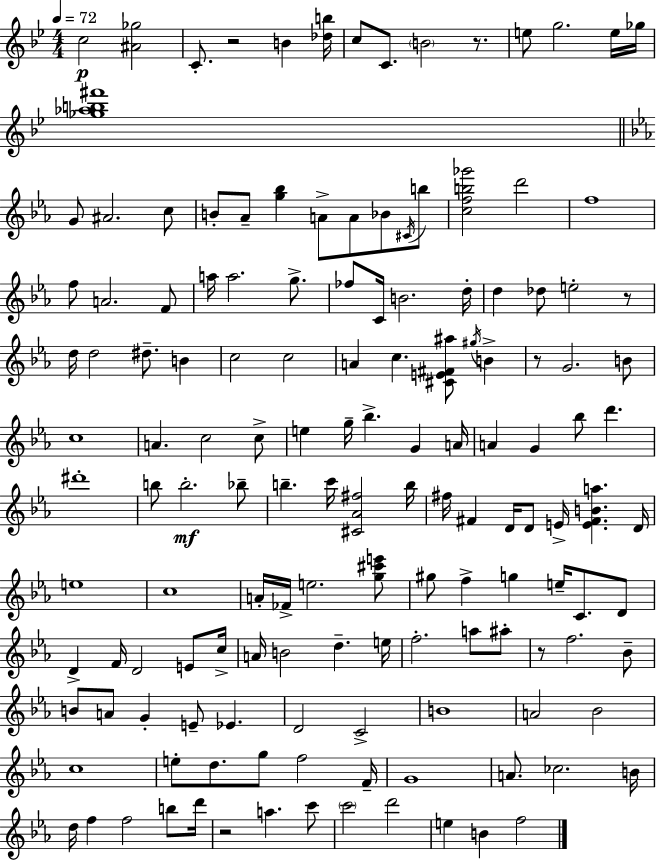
{
  \clef treble
  \numericTimeSignature
  \time 4/4
  \key bes \major
  \tempo 4 = 72
  c''2\p <ais' ges''>2 | c'8.-. r2 b'4 <des'' b''>16 | c''8 c'8. \parenthesize b'2 r8. | e''8 g''2. e''16 ges''16 | \break <ges'' aes'' b'' fis'''>1 | \bar "||" \break \key ees \major g'8 ais'2. c''8 | b'8-. aes'8-- <g'' bes''>4 a'8-> a'8 bes'8 \acciaccatura { cis'16 } b''8 | <c'' f'' b'' ges'''>2 d'''2 | f''1 | \break f''8 a'2. f'8 | a''16 a''2. g''8.-> | fes''8 c'16 b'2. d''16-. | d''4 des''8 e''2-. r8 | \break d''16 d''2 dis''8.-- b'4 | c''2 c''2 | a'4 c''4. <cis' e' fis' ais''>8 \acciaccatura { gis''16 } b'4-> | r8 g'2. b'8 | \break c''1 | a'4. c''2 c''8-> | e''4 g''16-- bes''4.-> g'4 a'16 | a'4 g'4 bes''8 d'''4. | \break dis'''1-. | b''8 b''2.-.\mf bes''8-- | b''4.-- c'''16 <cis' aes' fis''>2 b''16 | fis''16 fis'4 d'16 d'8 e'16-> <e' fis' b' a''>4. d'16 | \break e''1 | c''1 | a'16-. fes'16-> e''2. <g'' cis''' e'''>8 | gis''8 f''4-> g''4 e''16-- c'8. d'8 | \break d'4-> f'16 d'2 e'8 c''16-> | a'16 b'2 d''4.-- e''16 | f''2.-. a''8 ais''8-. | r8 f''2. bes'8-- | \break b'8 a'8 g'4-. e'8-- ees'4. | d'2 c'2-> | b'1 | a'2 bes'2 | \break c''1 | e''8-. d''8. g''8 f''2 f'16-- | g'1 | a'8. ces''2. b'16 | \break d''16 f''4 f''2 b''8 d'''16 | r2 a''4. c'''8 | \parenthesize c'''2 d'''2 | e''4 b'4 f''2 | \break \bar "|."
}